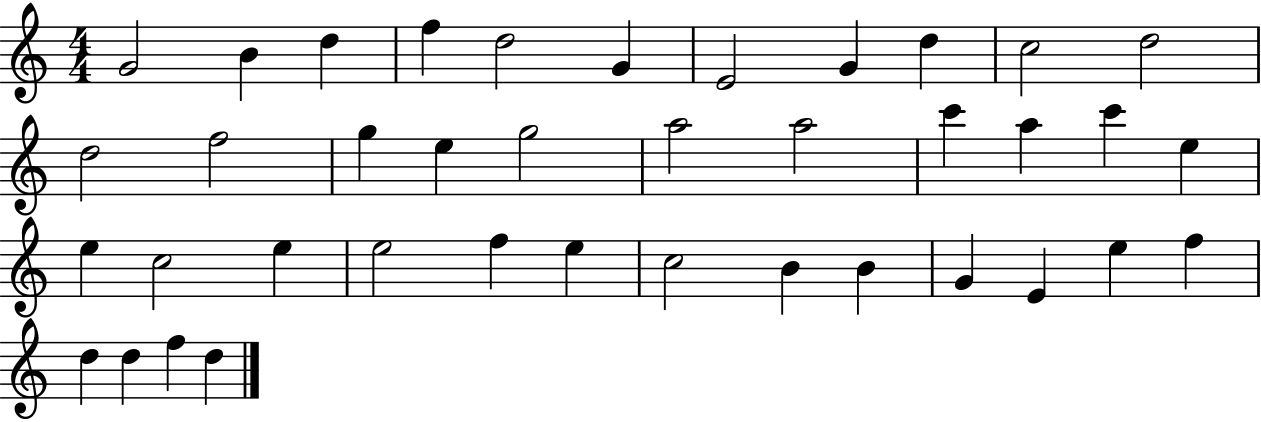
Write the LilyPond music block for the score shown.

{
  \clef treble
  \numericTimeSignature
  \time 4/4
  \key c \major
  g'2 b'4 d''4 | f''4 d''2 g'4 | e'2 g'4 d''4 | c''2 d''2 | \break d''2 f''2 | g''4 e''4 g''2 | a''2 a''2 | c'''4 a''4 c'''4 e''4 | \break e''4 c''2 e''4 | e''2 f''4 e''4 | c''2 b'4 b'4 | g'4 e'4 e''4 f''4 | \break d''4 d''4 f''4 d''4 | \bar "|."
}